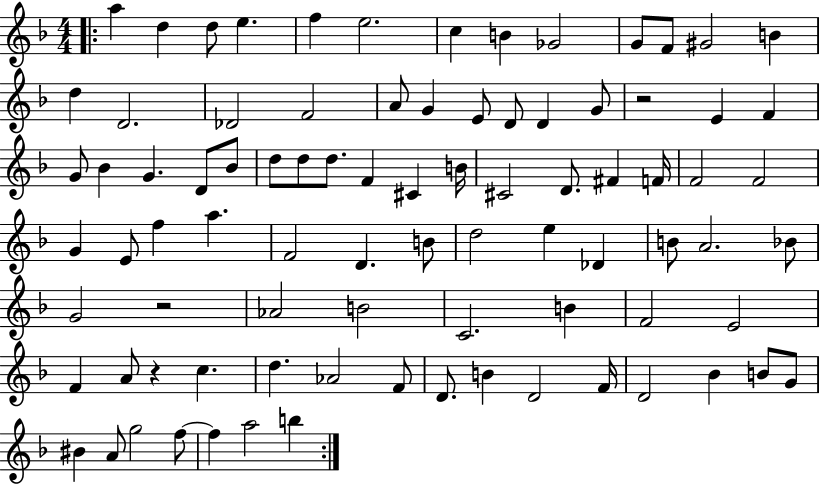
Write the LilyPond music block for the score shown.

{
  \clef treble
  \numericTimeSignature
  \time 4/4
  \key f \major
  \repeat volta 2 { \bar ".|:" a''4 d''4 d''8 e''4. | f''4 e''2. | c''4 b'4 ges'2 | g'8 f'8 gis'2 b'4 | \break d''4 d'2. | des'2 f'2 | a'8 g'4 e'8 d'8 d'4 g'8 | r2 e'4 f'4 | \break g'8 bes'4 g'4. d'8 bes'8 | d''8 d''8 d''8. f'4 cis'4 b'16 | cis'2 d'8. fis'4 f'16 | f'2 f'2 | \break g'4 e'8 f''4 a''4. | f'2 d'4. b'8 | d''2 e''4 des'4 | b'8 a'2. bes'8 | \break g'2 r2 | aes'2 b'2 | c'2. b'4 | f'2 e'2 | \break f'4 a'8 r4 c''4. | d''4. aes'2 f'8 | d'8. b'4 d'2 f'16 | d'2 bes'4 b'8 g'8 | \break bis'4 a'8 g''2 f''8~ | f''4 a''2 b''4 | }
}